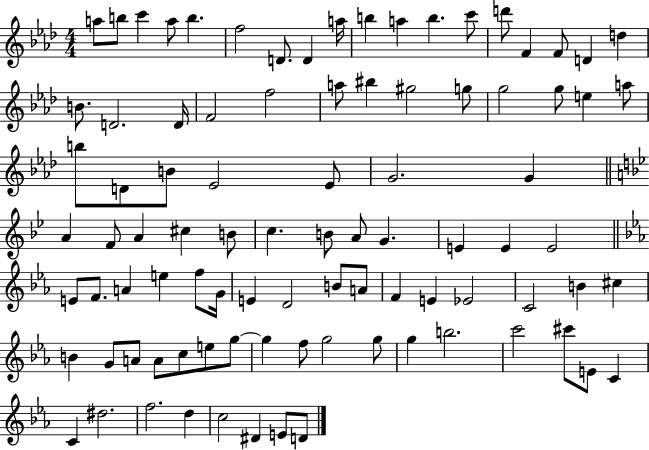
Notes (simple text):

A5/e B5/e C6/q A5/e B5/q. F5/h D4/e. D4/q A5/s B5/q A5/q B5/q. C6/e D6/e F4/q F4/e D4/q D5/q B4/e. D4/h. D4/s F4/h F5/h A5/e B#5/q G#5/h G5/e G5/h G5/e E5/q A5/e B5/e D4/e B4/e Eb4/h Eb4/e G4/h. G4/q A4/q F4/e A4/q C#5/q B4/e C5/q. B4/e A4/e G4/q. E4/q E4/q E4/h E4/e F4/e. A4/q E5/q F5/e G4/s E4/q D4/h B4/e A4/e F4/q E4/q Eb4/h C4/h B4/q C#5/q B4/q G4/e A4/e A4/e C5/e E5/e G5/e G5/q F5/e G5/h G5/e G5/q B5/h. C6/h C#6/e E4/e C4/q C4/q D#5/h. F5/h. D5/q C5/h D#4/q E4/e D4/e